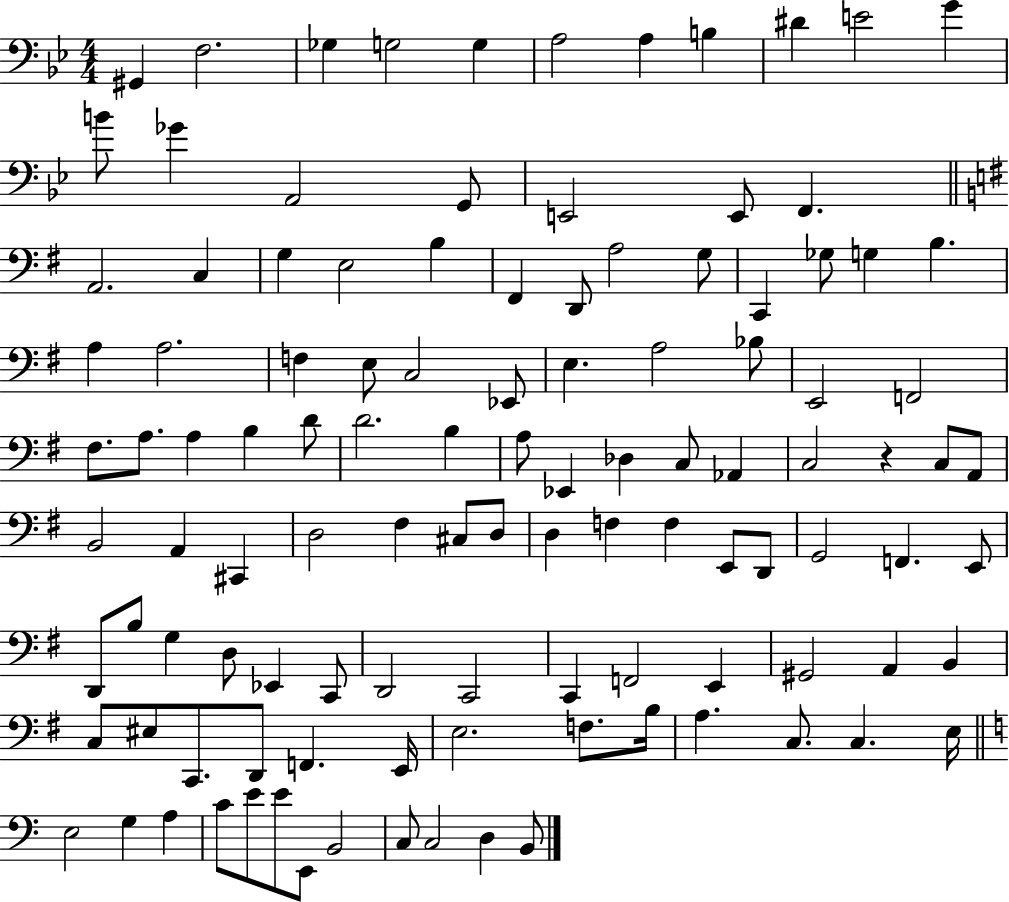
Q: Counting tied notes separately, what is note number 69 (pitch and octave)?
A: D2